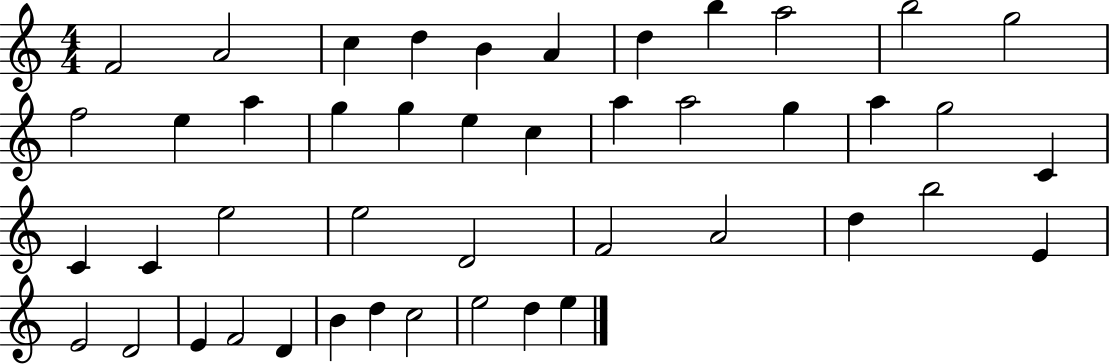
X:1
T:
M:4/4
L:1/8
K:C
F4 A4 | c2 d2 B2 A2 | d2 b2 a4 | b4 g4 |
f4 e2 a2 | g2 g2 e2 c2 | a2 a4 g2 | a2 g4 C2 |
C2 C2 e4 | e4 D4 | F4 A4 | d2 b4 E2 |
E4 D4 | E2 F4 D2 | B2 d2 c4 | e4 d2 e2 |]